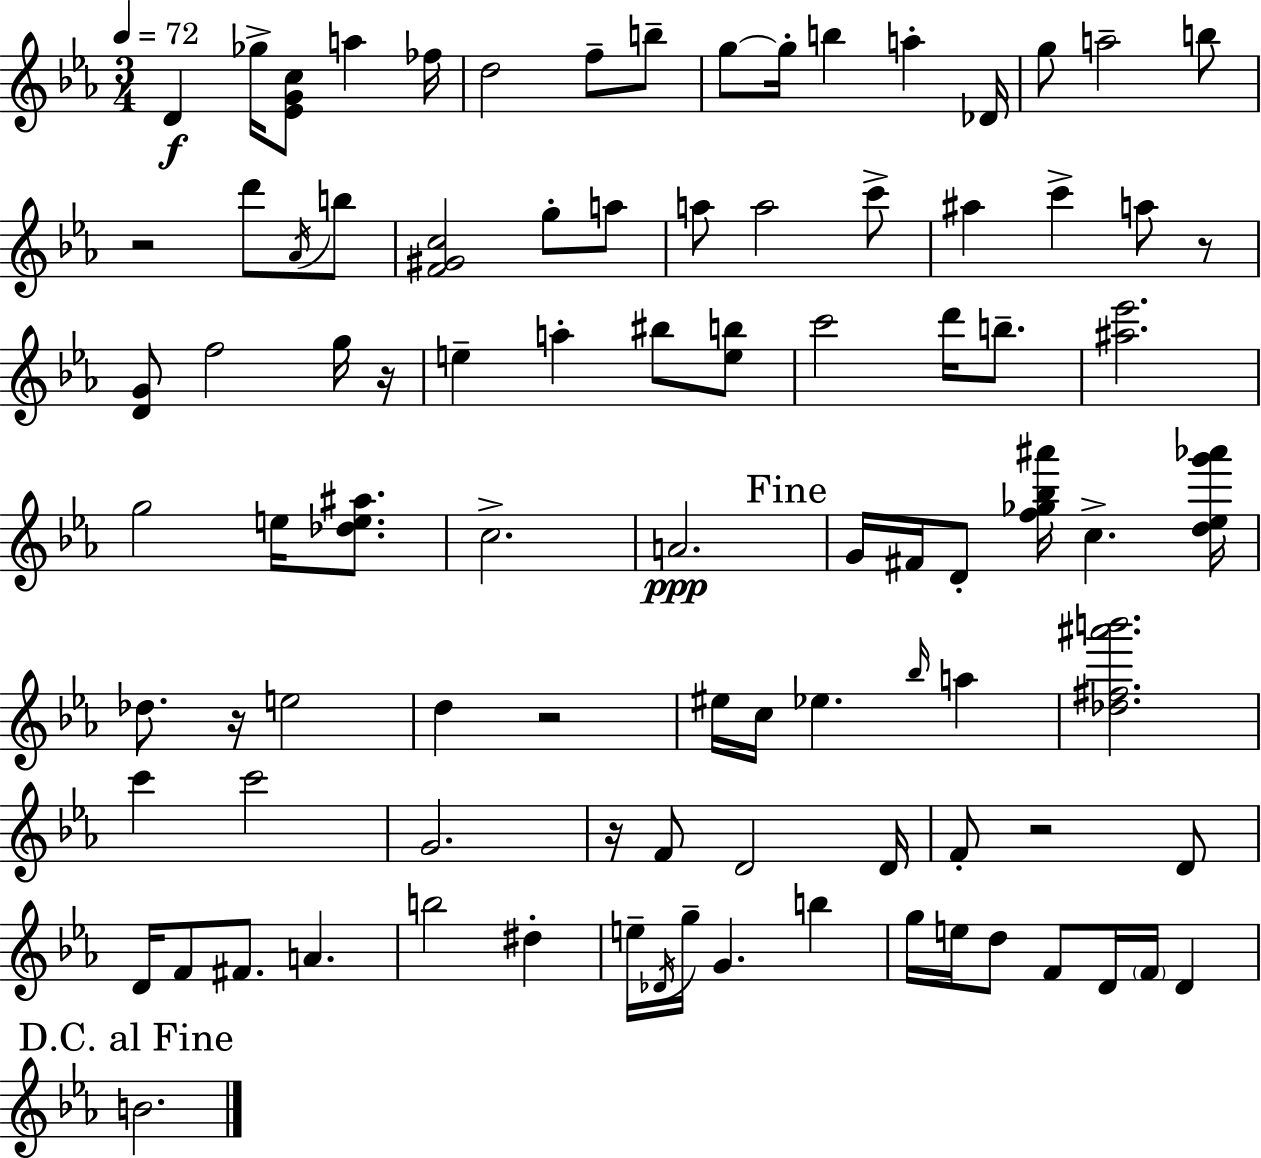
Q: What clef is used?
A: treble